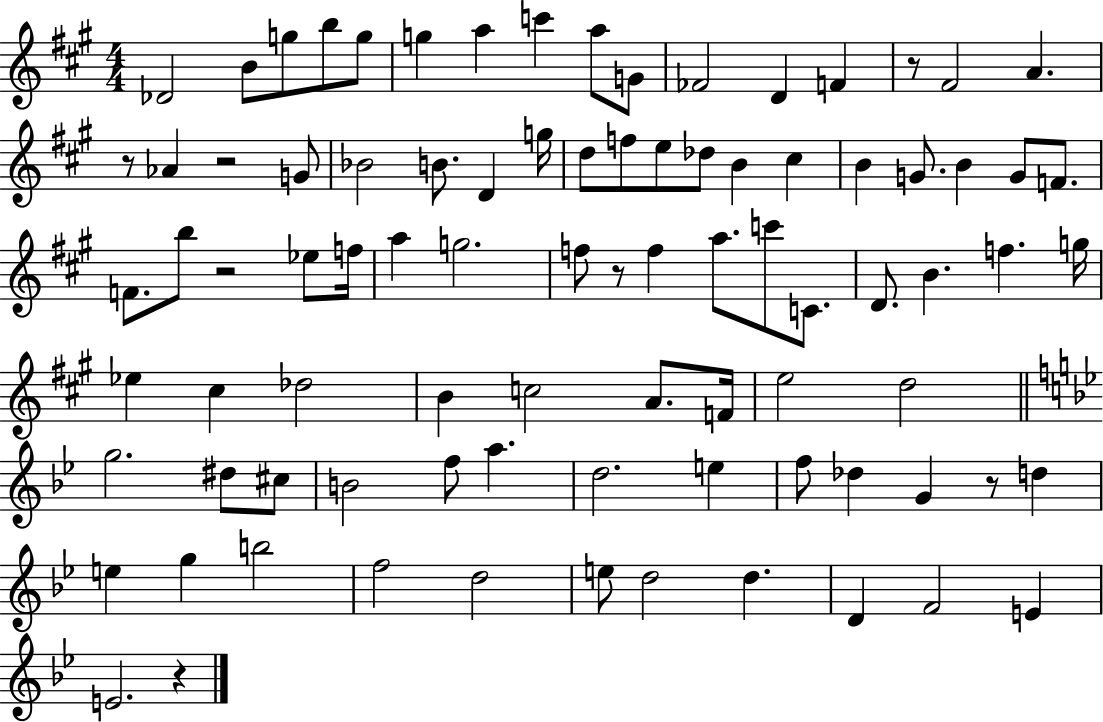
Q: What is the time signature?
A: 4/4